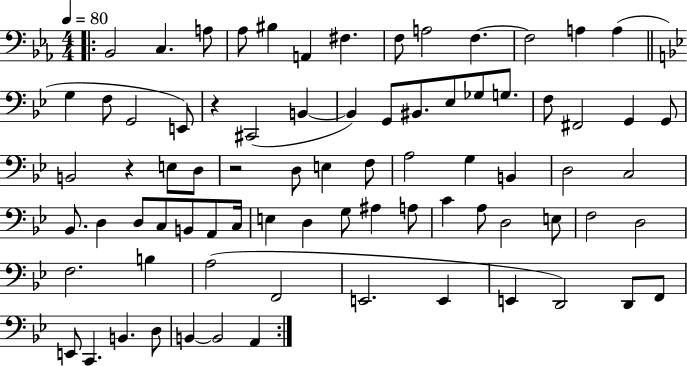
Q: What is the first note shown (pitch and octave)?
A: Bb2